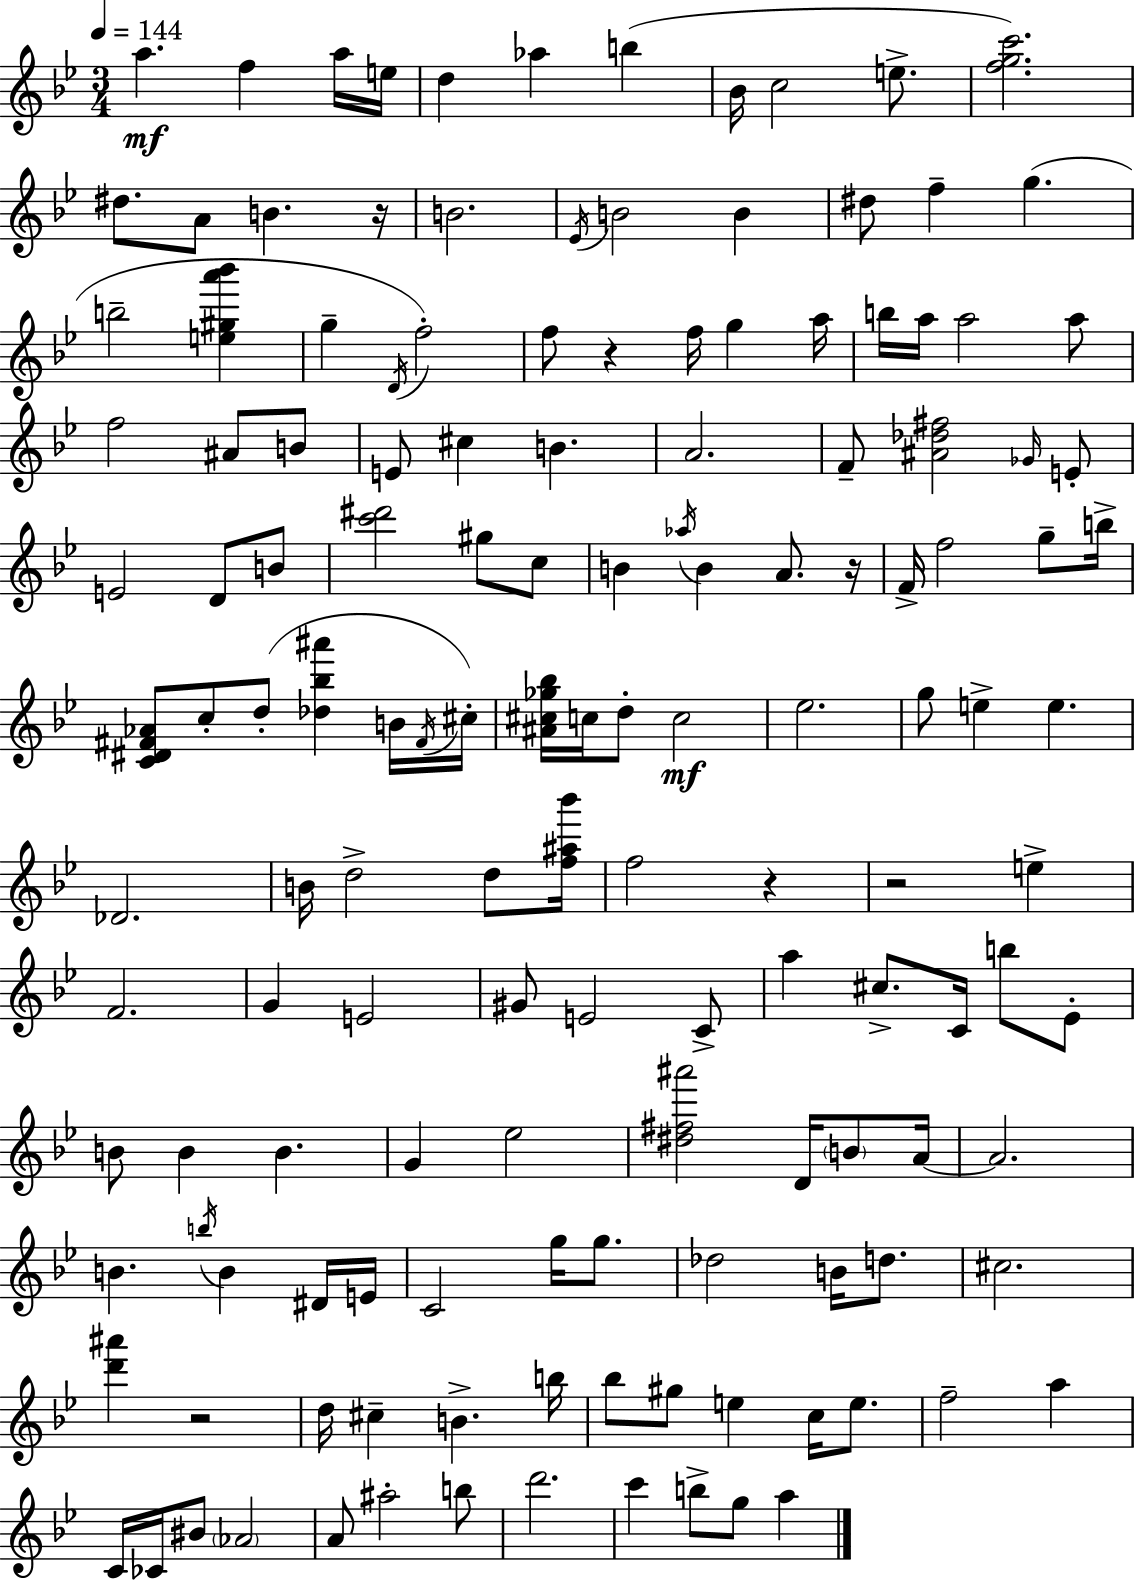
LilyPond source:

{
  \clef treble
  \numericTimeSignature
  \time 3/4
  \key bes \major
  \tempo 4 = 144
  a''4.\mf f''4 a''16 e''16 | d''4 aes''4 b''4( | bes'16 c''2 e''8.-> | <f'' g'' c'''>2.) | \break dis''8. a'8 b'4. r16 | b'2. | \acciaccatura { ees'16 } b'2 b'4 | dis''8 f''4-- g''4.( | \break b''2-- <e'' gis'' a''' bes'''>4 | g''4-- \acciaccatura { d'16 } f''2-.) | f''8 r4 f''16 g''4 a''16 | b''16 a''16 a''2 a''8 | \break f''2 ais'8 b'8 | e'8 cis''4 b'4. | a'2. | f'8-- <ais' des'' fis''>2 \grace { ges'16 } e'8-. | \break e'2 d'8 b'8 | <c''' dis'''>2 gis''8 c''8 | b'4 \acciaccatura { aes''16 } b'4 a'8. r16 | f'16-> f''2 g''8-- b''16-> | \break <c' dis' fis' aes'>8 c''8-. d''8-.( <des'' bes'' ais'''>4 b'16 \acciaccatura { fis'16 }) cis''16-. | <ais' cis'' ges'' bes''>16 c''16 d''8-. c''2\mf | ees''2. | g''8 e''4-> e''4. | \break des'2. | b'16 d''2-> d''8 <f'' ais'' bes'''>16 | f''2 r4 | r2 e''4-> | \break f'2. | g'4 e'2 | gis'8 e'2 c'8-> | a''4 cis''8.-> c'16 b''8 ees'8-. | \break b'8 b'4 b'4. | g'4 ees''2 | <dis'' fis'' ais'''>2 d'16 \parenthesize b'8 a'16~ | a'2. | \break b'4. \acciaccatura { b''16 } b'4 dis'16 e'16 | c'2 g''16 g''8. | des''2 b'16 d''8. | cis''2. | \break <d''' ais'''>4 r2 | d''16 cis''4-- b'4.-> b''16 | bes''8 gis''8 e''4 c''16 e''8. | f''2-- a''4 | \break c'16 ces'16 bis'8 \parenthesize aes'2 | a'8 ais''2-. b''8 | d'''2. | c'''4 b''8-> g''8 a''4 | \break \bar "|."
}